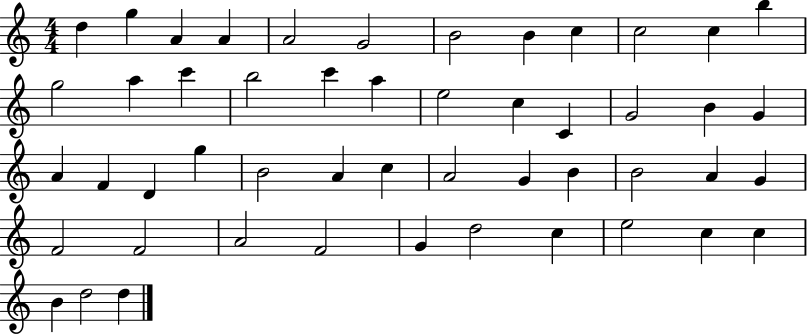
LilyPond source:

{
  \clef treble
  \numericTimeSignature
  \time 4/4
  \key c \major
  d''4 g''4 a'4 a'4 | a'2 g'2 | b'2 b'4 c''4 | c''2 c''4 b''4 | \break g''2 a''4 c'''4 | b''2 c'''4 a''4 | e''2 c''4 c'4 | g'2 b'4 g'4 | \break a'4 f'4 d'4 g''4 | b'2 a'4 c''4 | a'2 g'4 b'4 | b'2 a'4 g'4 | \break f'2 f'2 | a'2 f'2 | g'4 d''2 c''4 | e''2 c''4 c''4 | \break b'4 d''2 d''4 | \bar "|."
}